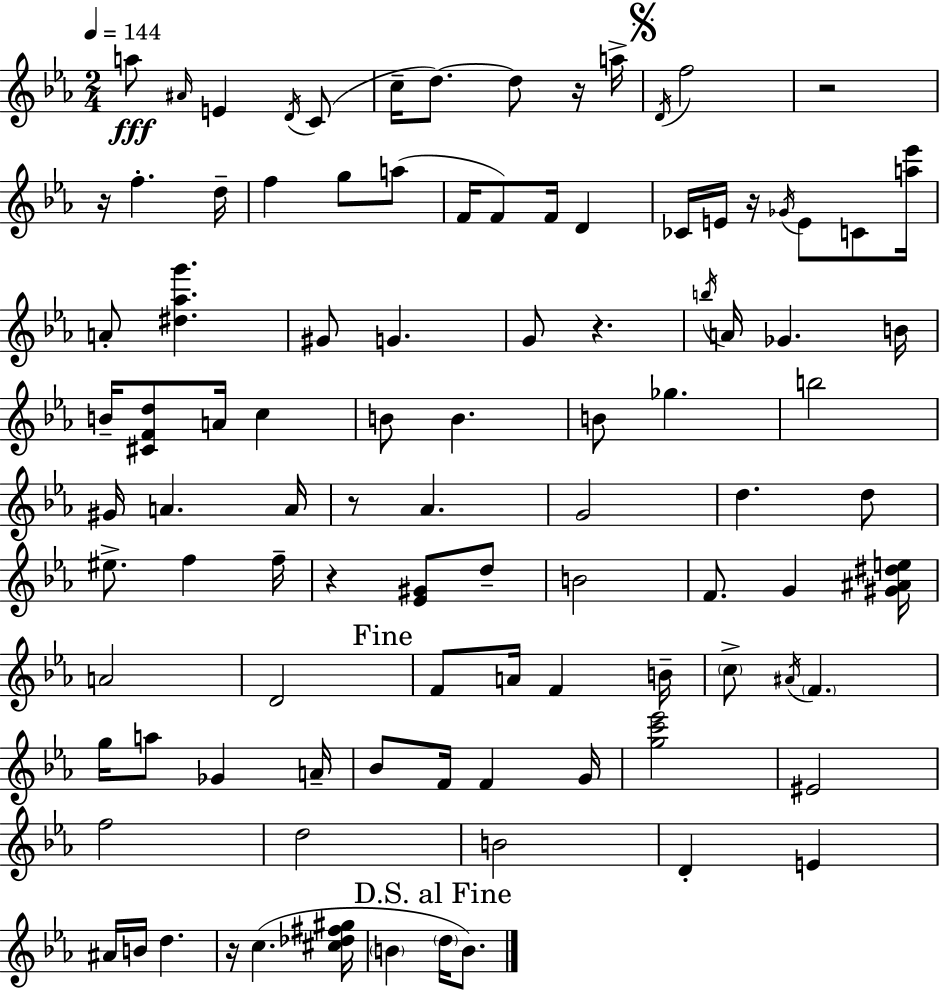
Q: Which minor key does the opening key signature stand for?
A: C minor